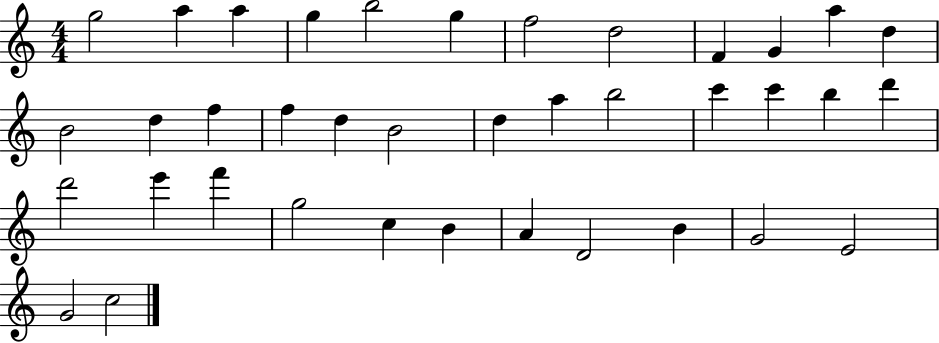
{
  \clef treble
  \numericTimeSignature
  \time 4/4
  \key c \major
  g''2 a''4 a''4 | g''4 b''2 g''4 | f''2 d''2 | f'4 g'4 a''4 d''4 | \break b'2 d''4 f''4 | f''4 d''4 b'2 | d''4 a''4 b''2 | c'''4 c'''4 b''4 d'''4 | \break d'''2 e'''4 f'''4 | g''2 c''4 b'4 | a'4 d'2 b'4 | g'2 e'2 | \break g'2 c''2 | \bar "|."
}